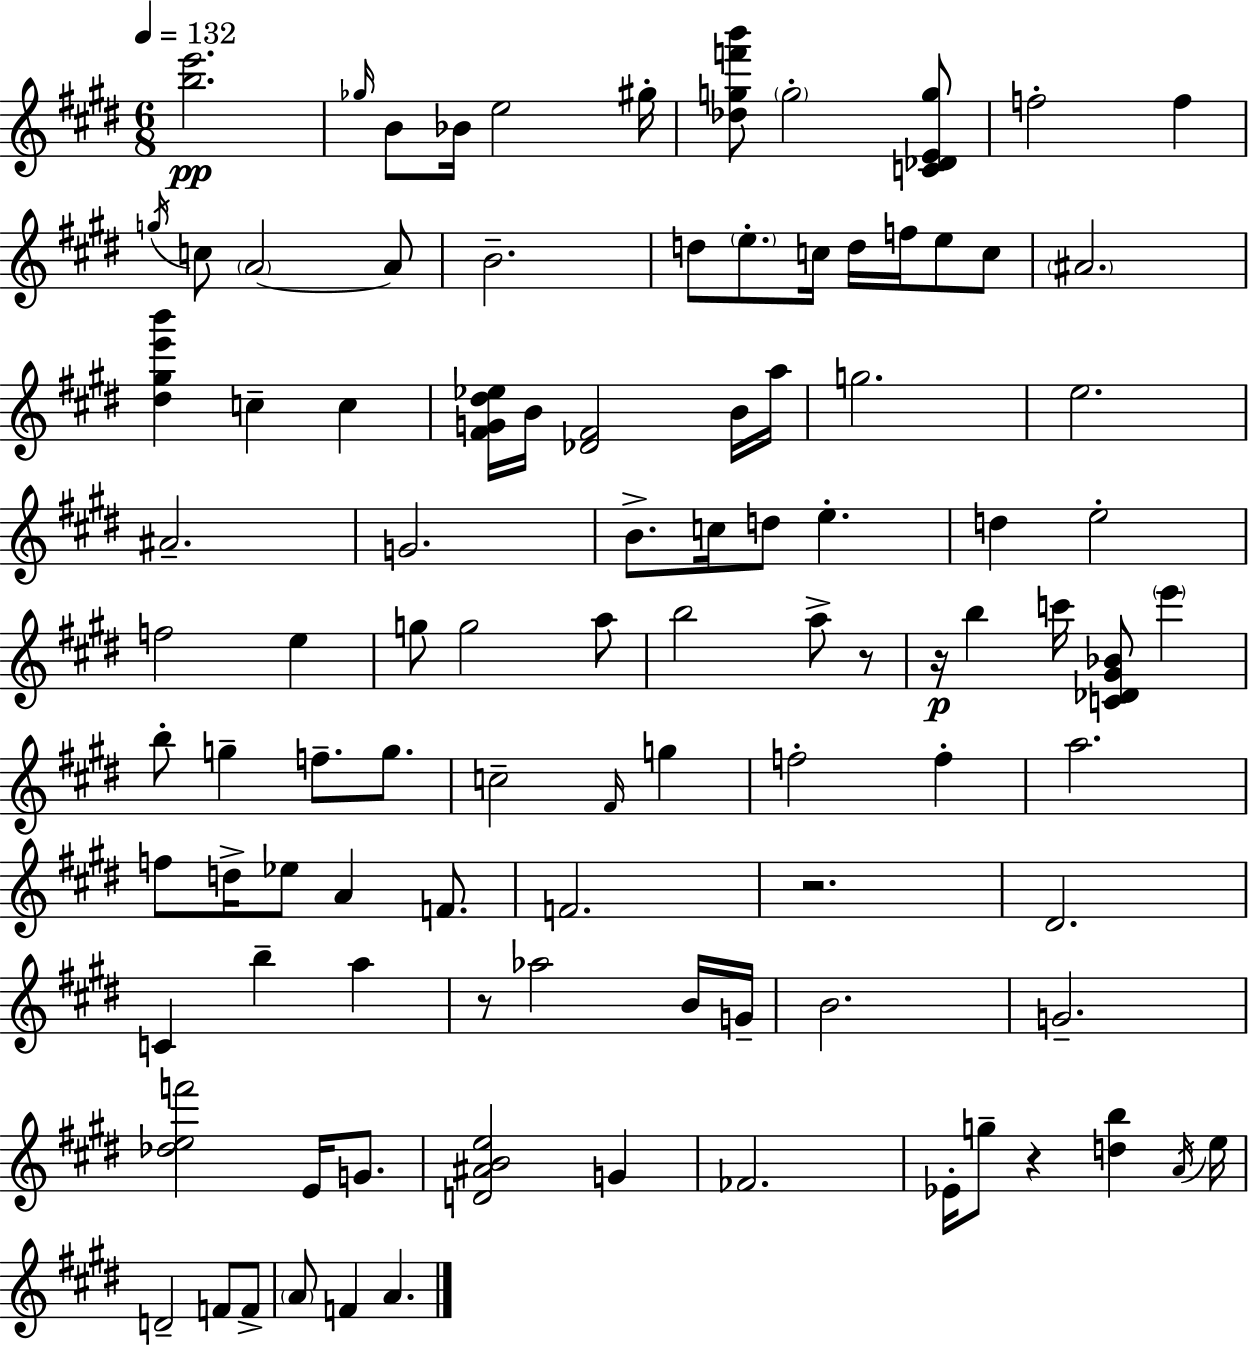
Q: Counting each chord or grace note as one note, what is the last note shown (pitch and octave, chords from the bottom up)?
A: A4